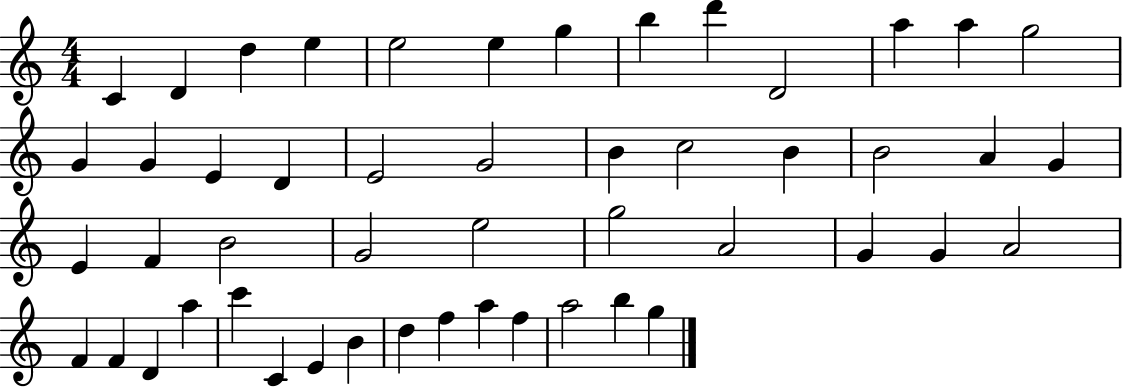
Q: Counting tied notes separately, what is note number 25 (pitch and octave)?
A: G4